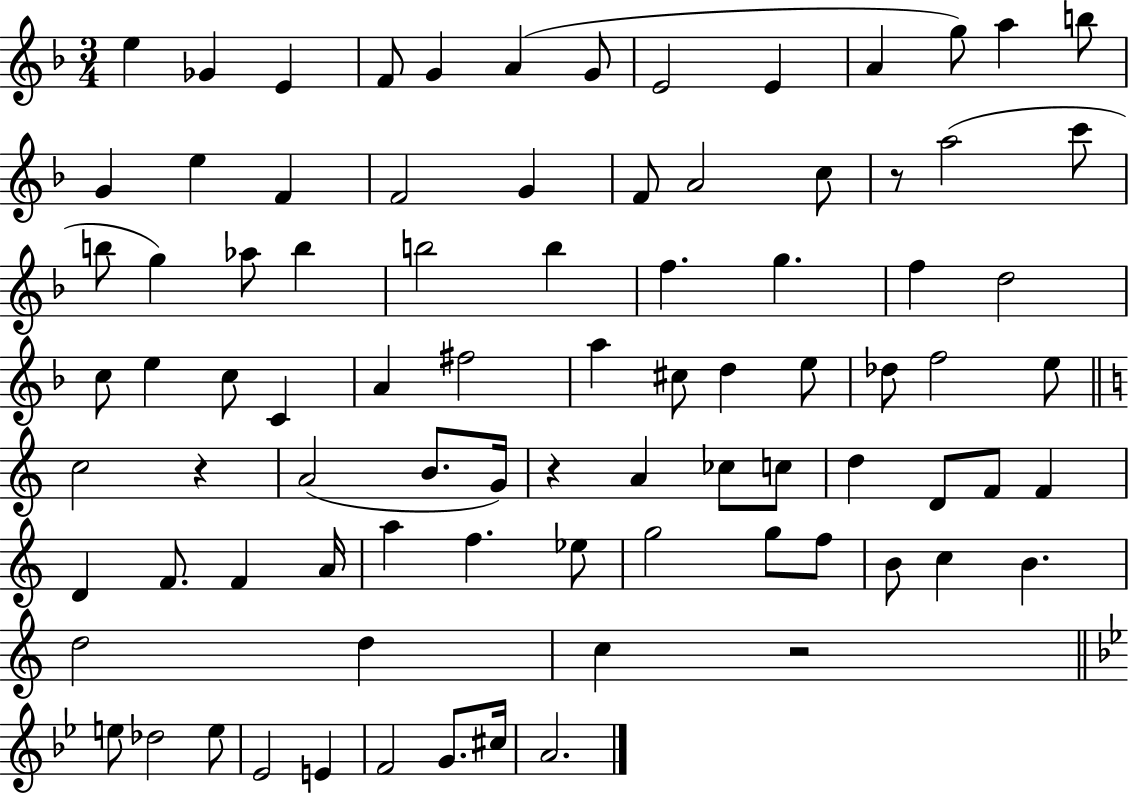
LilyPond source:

{
  \clef treble
  \numericTimeSignature
  \time 3/4
  \key f \major
  e''4 ges'4 e'4 | f'8 g'4 a'4( g'8 | e'2 e'4 | a'4 g''8) a''4 b''8 | \break g'4 e''4 f'4 | f'2 g'4 | f'8 a'2 c''8 | r8 a''2( c'''8 | \break b''8 g''4) aes''8 b''4 | b''2 b''4 | f''4. g''4. | f''4 d''2 | \break c''8 e''4 c''8 c'4 | a'4 fis''2 | a''4 cis''8 d''4 e''8 | des''8 f''2 e''8 | \break \bar "||" \break \key a \minor c''2 r4 | a'2( b'8. g'16) | r4 a'4 ces''8 c''8 | d''4 d'8 f'8 f'4 | \break d'4 f'8. f'4 a'16 | a''4 f''4. ees''8 | g''2 g''8 f''8 | b'8 c''4 b'4. | \break d''2 d''4 | c''4 r2 | \bar "||" \break \key bes \major e''8 des''2 e''8 | ees'2 e'4 | f'2 g'8. cis''16 | a'2. | \break \bar "|."
}